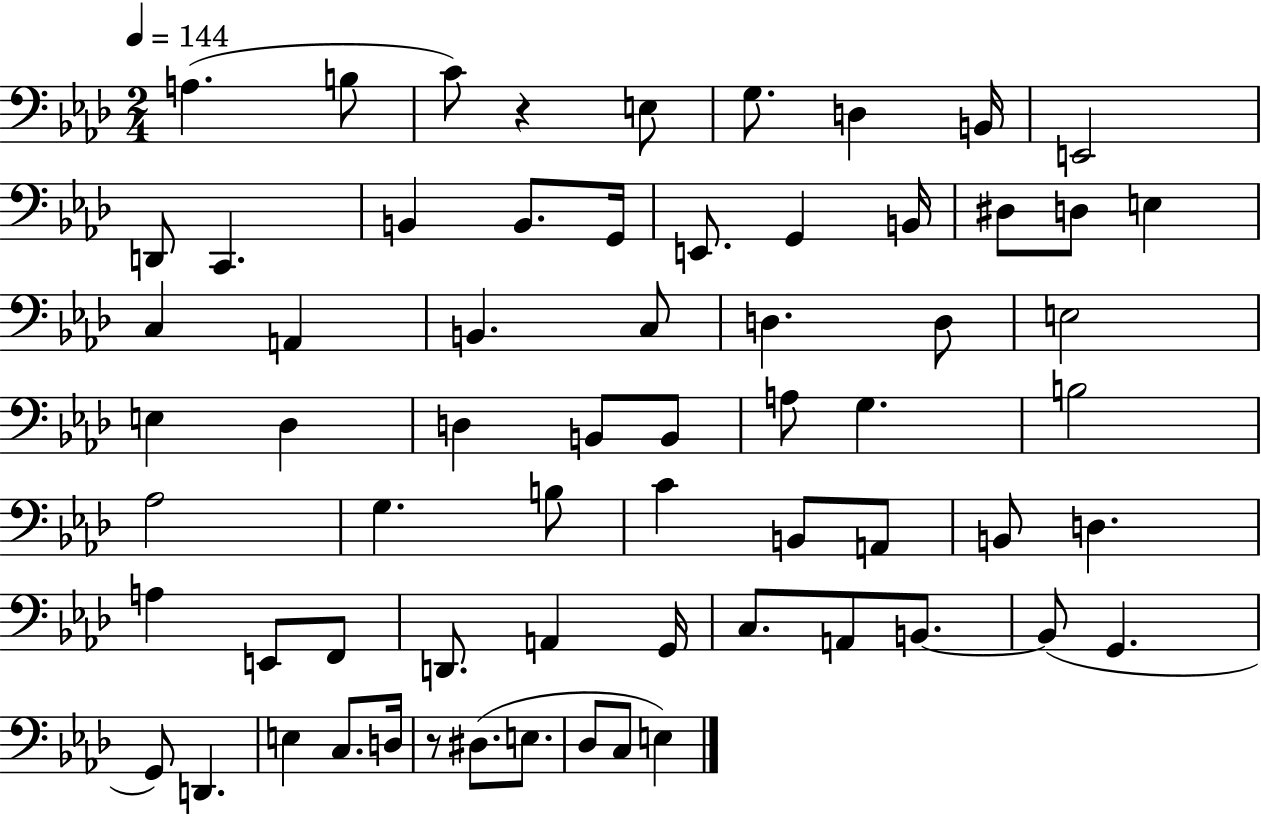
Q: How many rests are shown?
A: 2